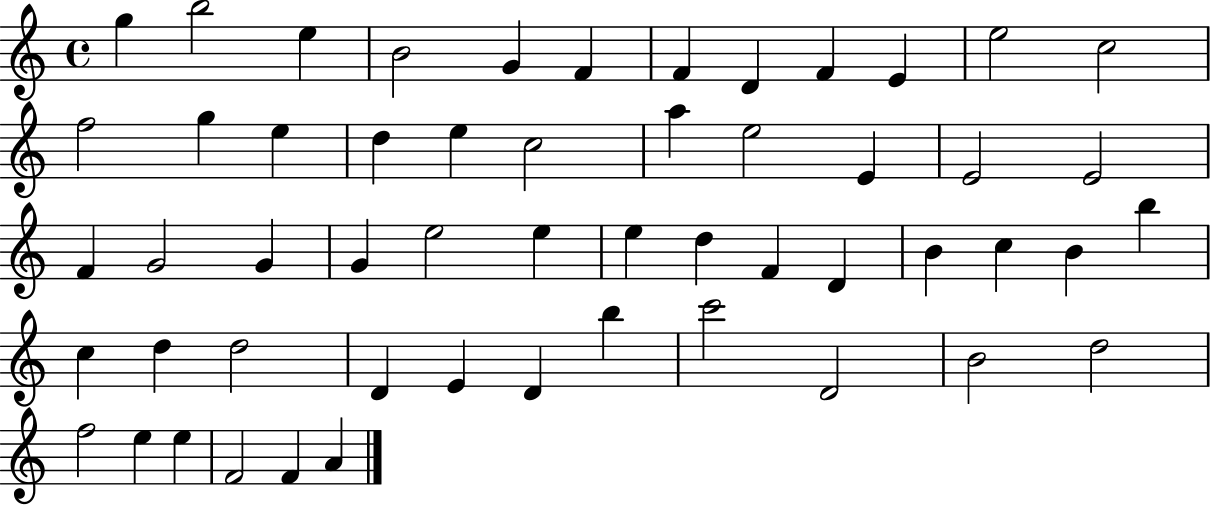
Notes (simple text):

G5/q B5/h E5/q B4/h G4/q F4/q F4/q D4/q F4/q E4/q E5/h C5/h F5/h G5/q E5/q D5/q E5/q C5/h A5/q E5/h E4/q E4/h E4/h F4/q G4/h G4/q G4/q E5/h E5/q E5/q D5/q F4/q D4/q B4/q C5/q B4/q B5/q C5/q D5/q D5/h D4/q E4/q D4/q B5/q C6/h D4/h B4/h D5/h F5/h E5/q E5/q F4/h F4/q A4/q